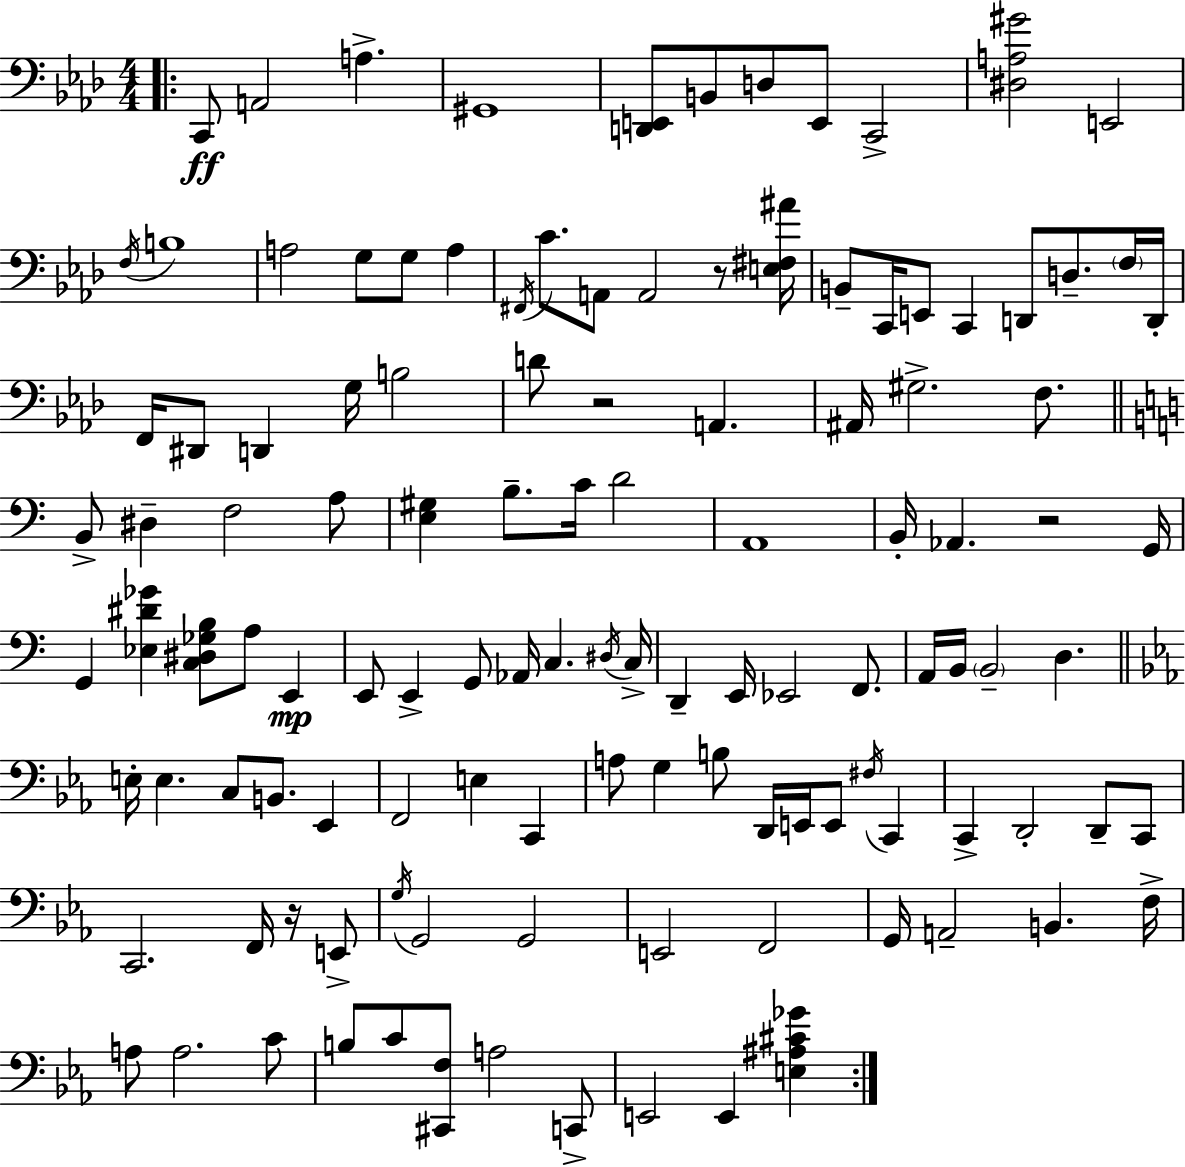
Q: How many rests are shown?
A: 4